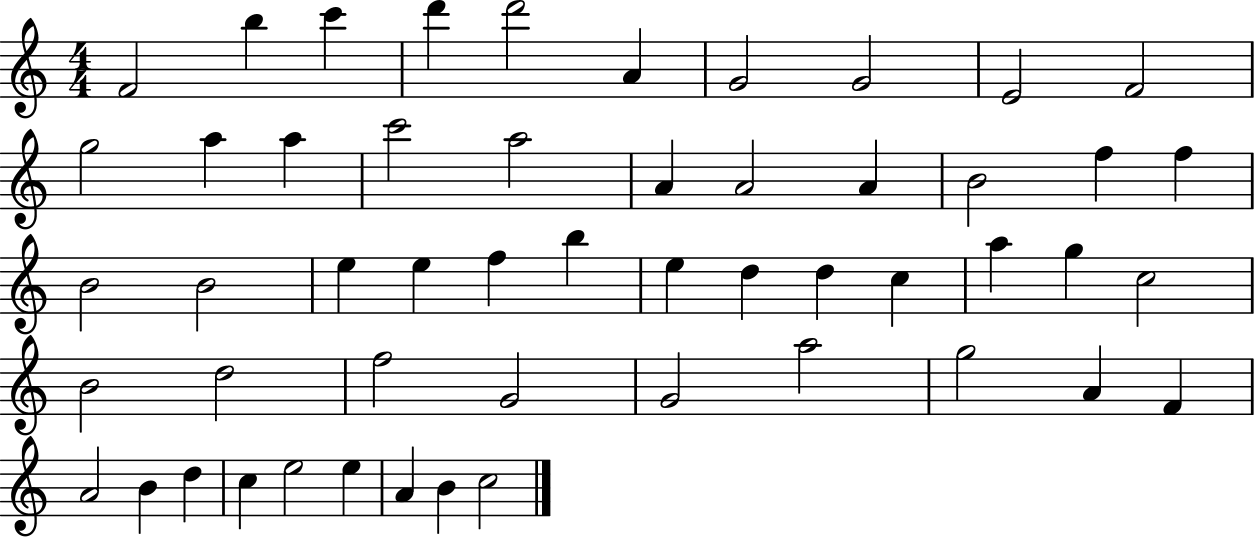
{
  \clef treble
  \numericTimeSignature
  \time 4/4
  \key c \major
  f'2 b''4 c'''4 | d'''4 d'''2 a'4 | g'2 g'2 | e'2 f'2 | \break g''2 a''4 a''4 | c'''2 a''2 | a'4 a'2 a'4 | b'2 f''4 f''4 | \break b'2 b'2 | e''4 e''4 f''4 b''4 | e''4 d''4 d''4 c''4 | a''4 g''4 c''2 | \break b'2 d''2 | f''2 g'2 | g'2 a''2 | g''2 a'4 f'4 | \break a'2 b'4 d''4 | c''4 e''2 e''4 | a'4 b'4 c''2 | \bar "|."
}